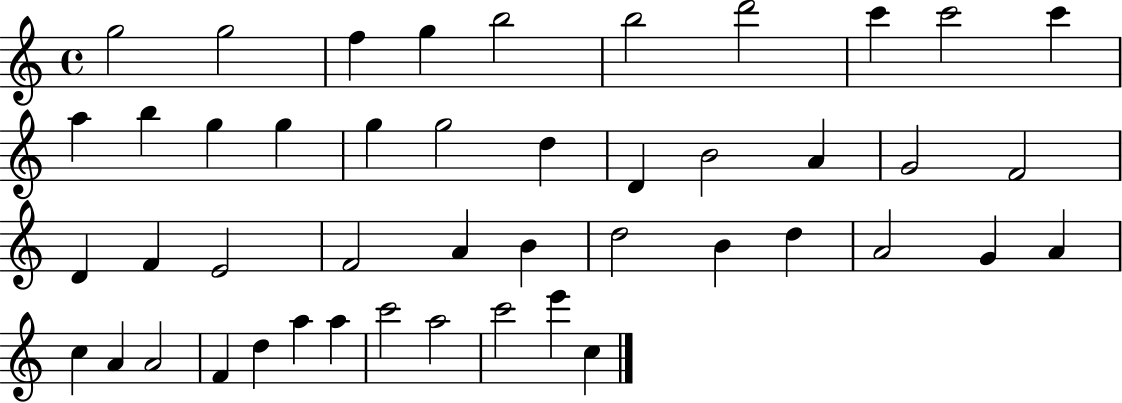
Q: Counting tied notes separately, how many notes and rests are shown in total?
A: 46